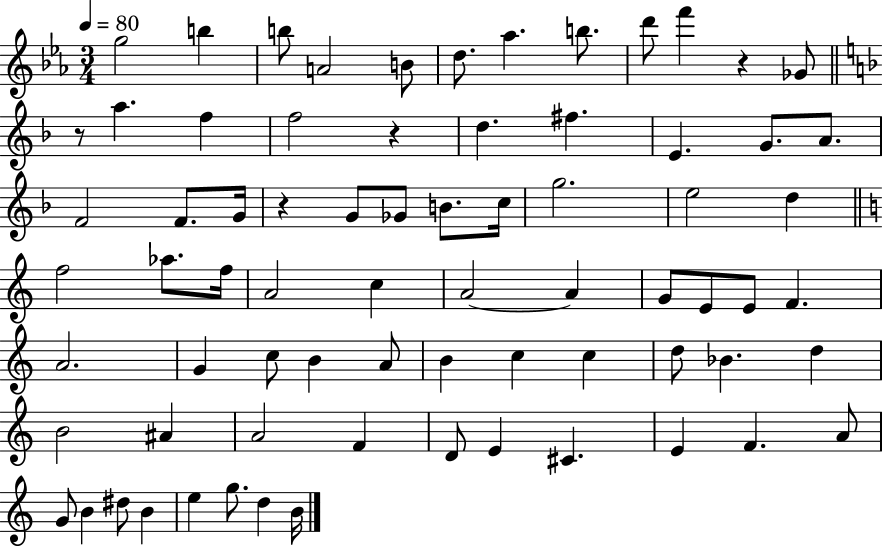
G5/h B5/q B5/e A4/h B4/e D5/e. Ab5/q. B5/e. D6/e F6/q R/q Gb4/e R/e A5/q. F5/q F5/h R/q D5/q. F#5/q. E4/q. G4/e. A4/e. F4/h F4/e. G4/s R/q G4/e Gb4/e B4/e. C5/s G5/h. E5/h D5/q F5/h Ab5/e. F5/s A4/h C5/q A4/h A4/q G4/e E4/e E4/e F4/q. A4/h. G4/q C5/e B4/q A4/e B4/q C5/q C5/q D5/e Bb4/q. D5/q B4/h A#4/q A4/h F4/q D4/e E4/q C#4/q. E4/q F4/q. A4/e G4/e B4/q D#5/e B4/q E5/q G5/e. D5/q B4/s